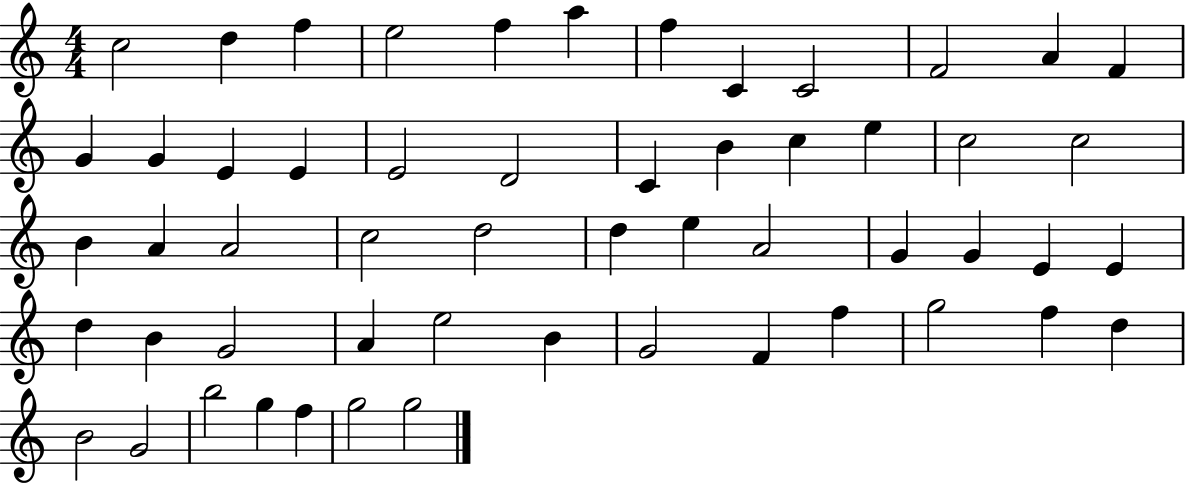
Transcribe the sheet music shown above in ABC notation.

X:1
T:
M:4/4
L:1/8
K:C
c4 d2 f2 | e4 f2 a2 | f2 C2 C4 | F4 A2 F2 |
G2 G2 E2 E2 | E4 D4 | C2 B2 c2 e2 | c4 c4 |
B2 A2 A4 | c4 d4 | d2 e2 A4 | G2 G2 E2 E2 |
d2 B2 G4 | A2 e4 B2 | G4 F2 f2 | g4 f2 d2 |
B4 G4 | b4 g2 f2 | g4 g4 |]